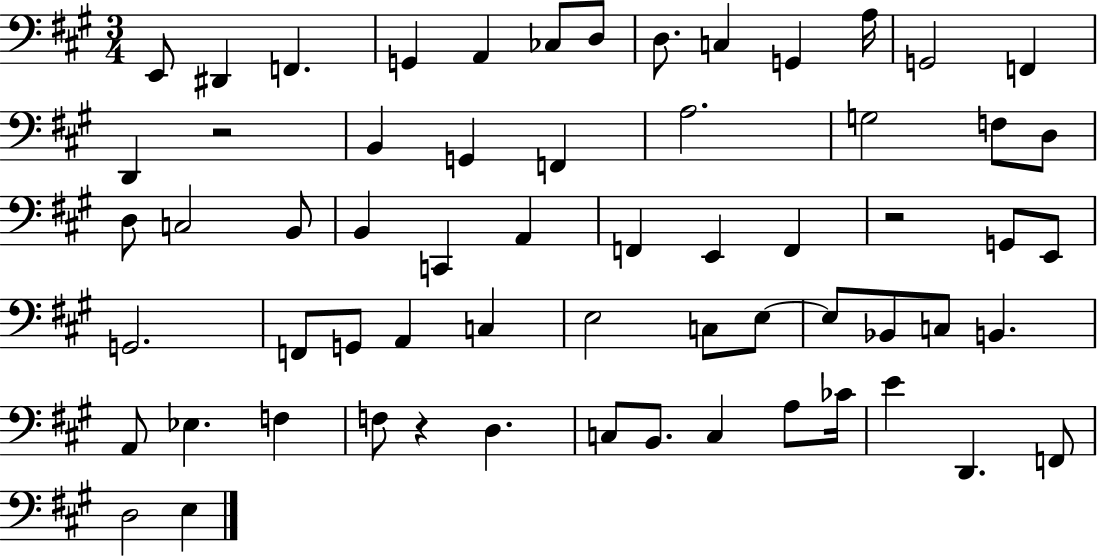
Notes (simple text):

E2/e D#2/q F2/q. G2/q A2/q Cb3/e D3/e D3/e. C3/q G2/q A3/s G2/h F2/q D2/q R/h B2/q G2/q F2/q A3/h. G3/h F3/e D3/e D3/e C3/h B2/e B2/q C2/q A2/q F2/q E2/q F2/q R/h G2/e E2/e G2/h. F2/e G2/e A2/q C3/q E3/h C3/e E3/e E3/e Bb2/e C3/e B2/q. A2/e Eb3/q. F3/q F3/e R/q D3/q. C3/e B2/e. C3/q A3/e Cb4/s E4/q D2/q. F2/e D3/h E3/q